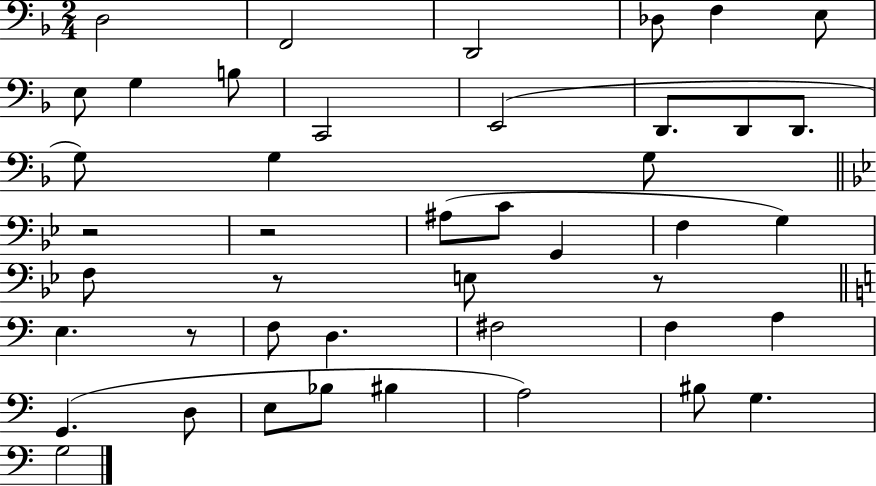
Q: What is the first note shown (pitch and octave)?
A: D3